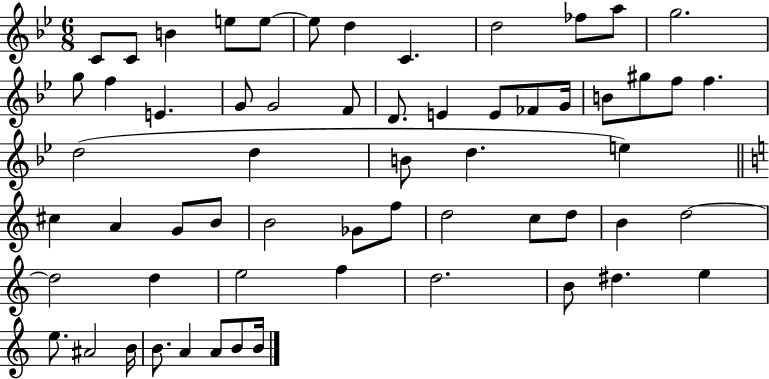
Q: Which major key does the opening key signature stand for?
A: Bb major